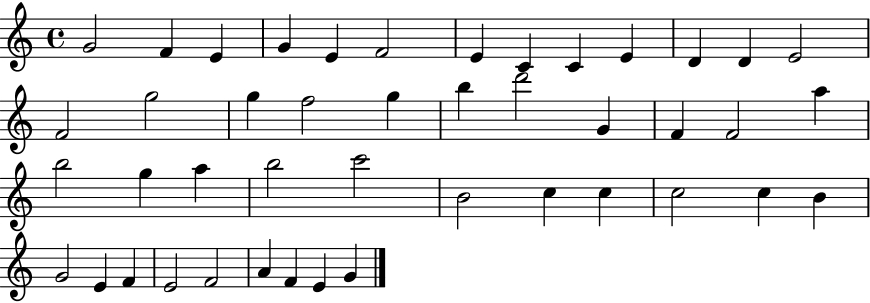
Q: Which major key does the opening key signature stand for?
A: C major